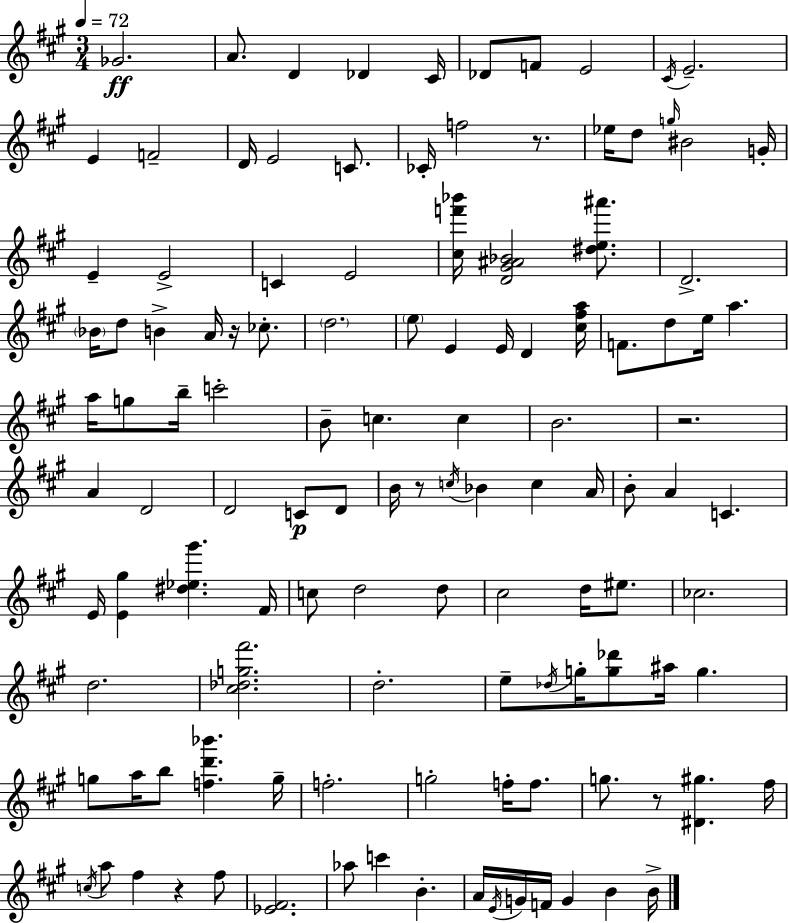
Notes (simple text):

Gb4/h. A4/e. D4/q Db4/q C#4/s Db4/e F4/e E4/h {C#4/s} E4/h. E4/q F4/h D4/s E4/h C4/e. Cb4/s F5/h R/e. Eb5/s D5/e {G5/s} B#4/h G4/s E4/q E4/h C4/q E4/h [C#5,F6,Bb6]/s [D4,G#4,A#4,Bb4]/h [D#5,E5,A#6]/e. D4/h. Bb4/s D5/e B4/q A4/s R/s Cb5/e. D5/h. E5/e E4/q E4/s D4/q [C#5,F#5,A5]/s F4/e. D5/e E5/s A5/q. A5/s G5/e B5/s C6/h B4/e C5/q. C5/q B4/h. R/h. A4/q D4/h D4/h C4/e D4/e B4/s R/e {C5/s} Bb4/q C5/q A4/s B4/e A4/q C4/q. E4/s [E4,G#5]/q [D#5,Eb5,G#6]/q. F#4/s C5/e D5/h D5/e C#5/h D5/s E#5/e. Cb5/h. D5/h. [C#5,Db5,G5,F#6]/h. D5/h. E5/e {Db5/s} G5/s [G5,Db6]/e A#5/s G5/q. G5/e A5/s B5/e [F5,D6,Bb6]/q. G5/s F5/h. G5/h F5/s F5/e. G5/e. R/e [D#4,G#5]/q. F#5/s {C5/s} A5/e F#5/q R/q F#5/e [Eb4,F#4]/h. Ab5/e C6/q B4/q. A4/s {E4/s} G4/s F4/s G4/q B4/q B4/s